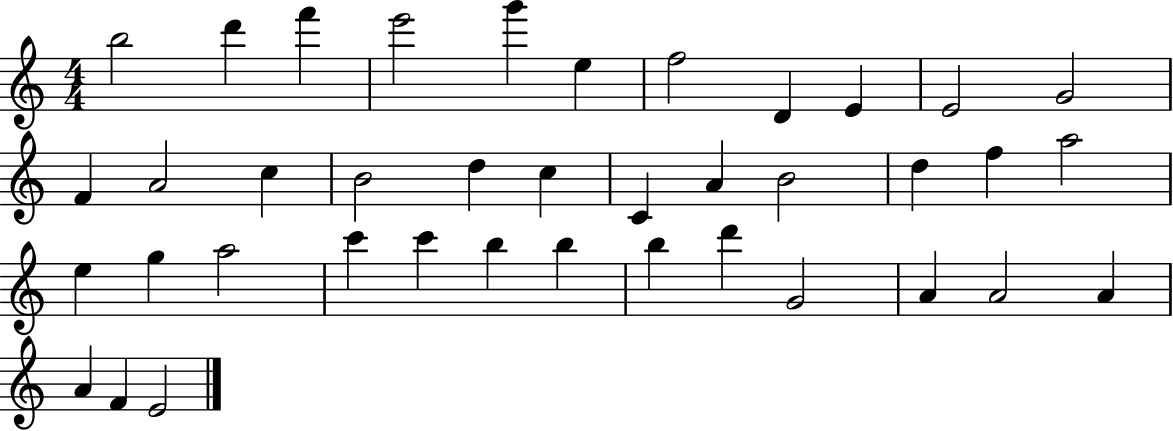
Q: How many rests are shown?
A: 0